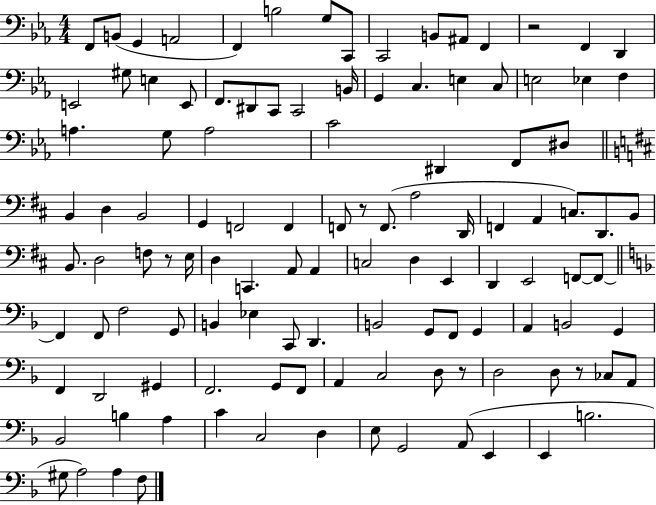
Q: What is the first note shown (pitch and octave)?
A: F2